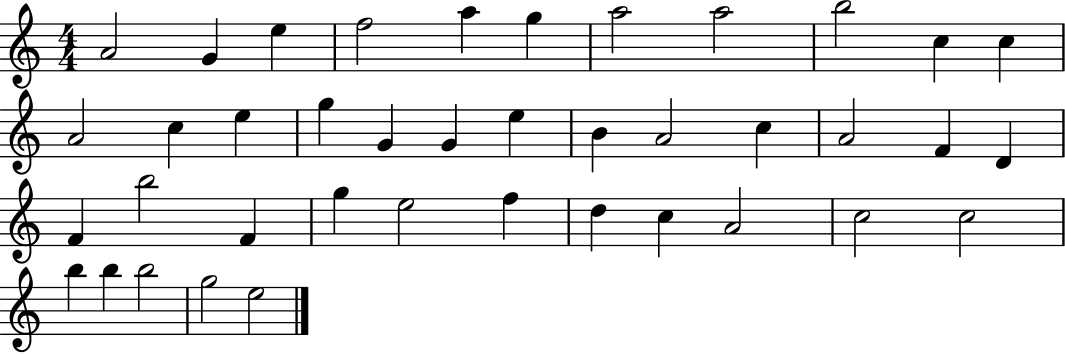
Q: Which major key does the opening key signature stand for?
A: C major